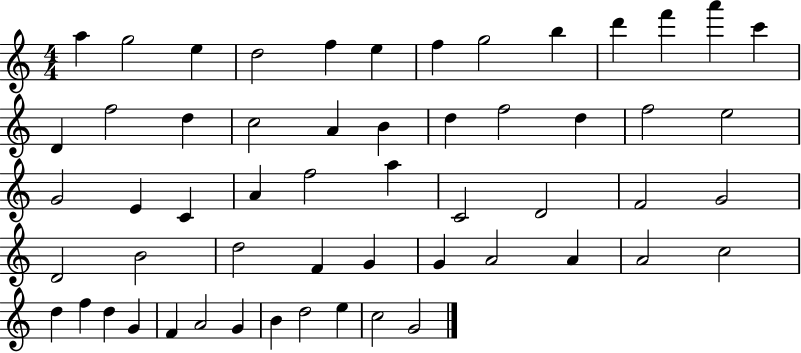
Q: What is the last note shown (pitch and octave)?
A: G4